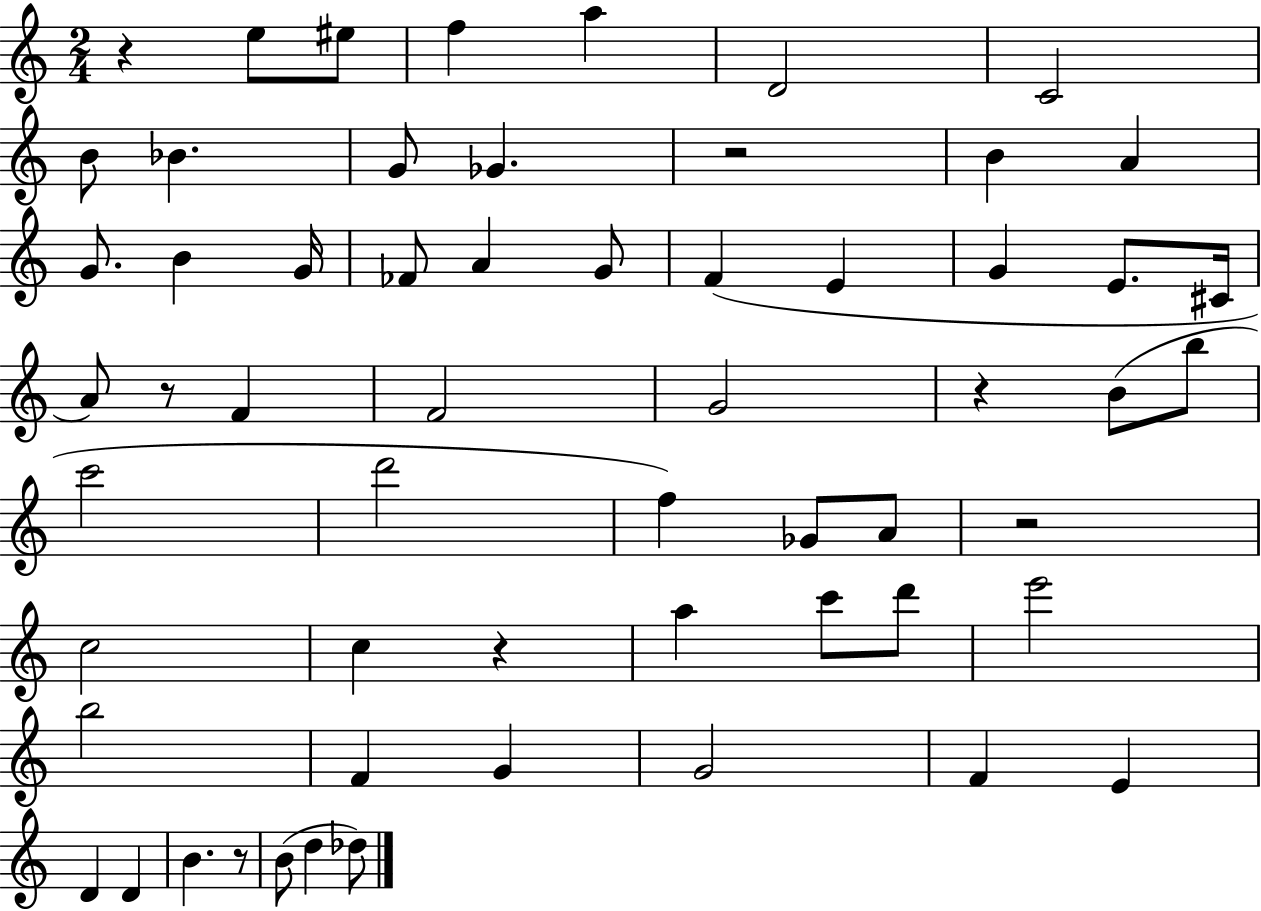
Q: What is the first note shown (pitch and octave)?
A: E5